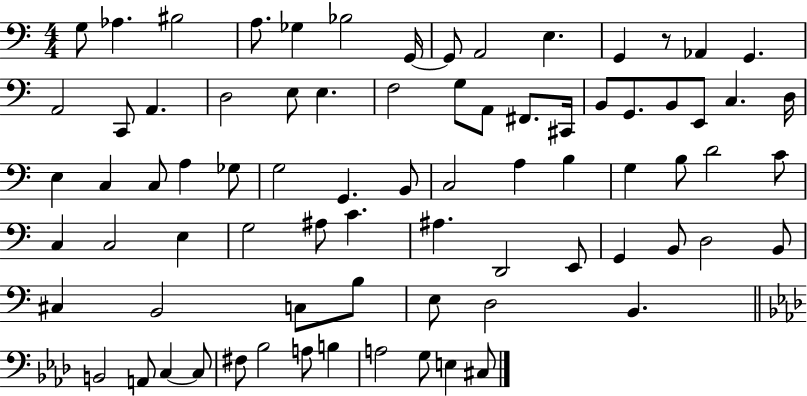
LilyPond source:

{
  \clef bass
  \numericTimeSignature
  \time 4/4
  \key c \major
  g8 aes4. bis2 | a8. ges4 bes2 g,16~ | g,8 a,2 e4. | g,4 r8 aes,4 g,4. | \break a,2 c,8 a,4. | d2 e8 e4. | f2 g8 a,8 fis,8. cis,16 | b,8 g,8. b,8 e,8 c4. d16 | \break e4 c4 c8 a4 ges8 | g2 g,4. b,8 | c2 a4 b4 | g4 b8 d'2 c'8 | \break c4 c2 e4 | g2 ais8 c'4. | ais4. d,2 e,8 | g,4 b,8 d2 b,8 | \break cis4 b,2 c8 b8 | e8 d2 b,4. | \bar "||" \break \key f \minor b,2 a,8 c4~ c8 | fis8 bes2 a8 b4 | a2 g8 e4 cis8 | \bar "|."
}